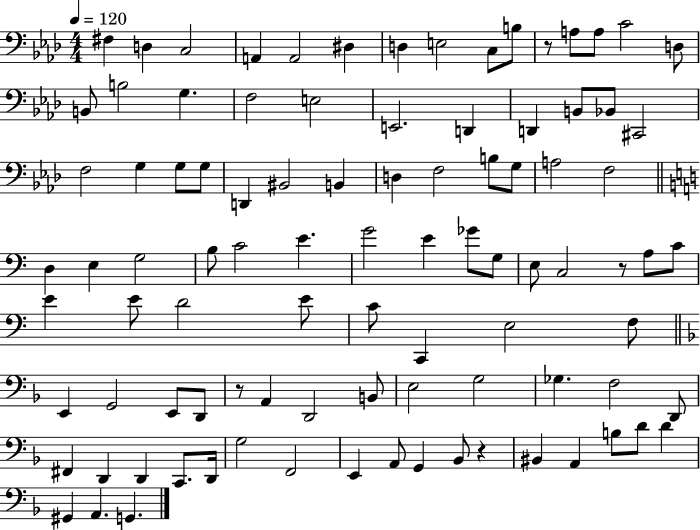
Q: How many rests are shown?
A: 4